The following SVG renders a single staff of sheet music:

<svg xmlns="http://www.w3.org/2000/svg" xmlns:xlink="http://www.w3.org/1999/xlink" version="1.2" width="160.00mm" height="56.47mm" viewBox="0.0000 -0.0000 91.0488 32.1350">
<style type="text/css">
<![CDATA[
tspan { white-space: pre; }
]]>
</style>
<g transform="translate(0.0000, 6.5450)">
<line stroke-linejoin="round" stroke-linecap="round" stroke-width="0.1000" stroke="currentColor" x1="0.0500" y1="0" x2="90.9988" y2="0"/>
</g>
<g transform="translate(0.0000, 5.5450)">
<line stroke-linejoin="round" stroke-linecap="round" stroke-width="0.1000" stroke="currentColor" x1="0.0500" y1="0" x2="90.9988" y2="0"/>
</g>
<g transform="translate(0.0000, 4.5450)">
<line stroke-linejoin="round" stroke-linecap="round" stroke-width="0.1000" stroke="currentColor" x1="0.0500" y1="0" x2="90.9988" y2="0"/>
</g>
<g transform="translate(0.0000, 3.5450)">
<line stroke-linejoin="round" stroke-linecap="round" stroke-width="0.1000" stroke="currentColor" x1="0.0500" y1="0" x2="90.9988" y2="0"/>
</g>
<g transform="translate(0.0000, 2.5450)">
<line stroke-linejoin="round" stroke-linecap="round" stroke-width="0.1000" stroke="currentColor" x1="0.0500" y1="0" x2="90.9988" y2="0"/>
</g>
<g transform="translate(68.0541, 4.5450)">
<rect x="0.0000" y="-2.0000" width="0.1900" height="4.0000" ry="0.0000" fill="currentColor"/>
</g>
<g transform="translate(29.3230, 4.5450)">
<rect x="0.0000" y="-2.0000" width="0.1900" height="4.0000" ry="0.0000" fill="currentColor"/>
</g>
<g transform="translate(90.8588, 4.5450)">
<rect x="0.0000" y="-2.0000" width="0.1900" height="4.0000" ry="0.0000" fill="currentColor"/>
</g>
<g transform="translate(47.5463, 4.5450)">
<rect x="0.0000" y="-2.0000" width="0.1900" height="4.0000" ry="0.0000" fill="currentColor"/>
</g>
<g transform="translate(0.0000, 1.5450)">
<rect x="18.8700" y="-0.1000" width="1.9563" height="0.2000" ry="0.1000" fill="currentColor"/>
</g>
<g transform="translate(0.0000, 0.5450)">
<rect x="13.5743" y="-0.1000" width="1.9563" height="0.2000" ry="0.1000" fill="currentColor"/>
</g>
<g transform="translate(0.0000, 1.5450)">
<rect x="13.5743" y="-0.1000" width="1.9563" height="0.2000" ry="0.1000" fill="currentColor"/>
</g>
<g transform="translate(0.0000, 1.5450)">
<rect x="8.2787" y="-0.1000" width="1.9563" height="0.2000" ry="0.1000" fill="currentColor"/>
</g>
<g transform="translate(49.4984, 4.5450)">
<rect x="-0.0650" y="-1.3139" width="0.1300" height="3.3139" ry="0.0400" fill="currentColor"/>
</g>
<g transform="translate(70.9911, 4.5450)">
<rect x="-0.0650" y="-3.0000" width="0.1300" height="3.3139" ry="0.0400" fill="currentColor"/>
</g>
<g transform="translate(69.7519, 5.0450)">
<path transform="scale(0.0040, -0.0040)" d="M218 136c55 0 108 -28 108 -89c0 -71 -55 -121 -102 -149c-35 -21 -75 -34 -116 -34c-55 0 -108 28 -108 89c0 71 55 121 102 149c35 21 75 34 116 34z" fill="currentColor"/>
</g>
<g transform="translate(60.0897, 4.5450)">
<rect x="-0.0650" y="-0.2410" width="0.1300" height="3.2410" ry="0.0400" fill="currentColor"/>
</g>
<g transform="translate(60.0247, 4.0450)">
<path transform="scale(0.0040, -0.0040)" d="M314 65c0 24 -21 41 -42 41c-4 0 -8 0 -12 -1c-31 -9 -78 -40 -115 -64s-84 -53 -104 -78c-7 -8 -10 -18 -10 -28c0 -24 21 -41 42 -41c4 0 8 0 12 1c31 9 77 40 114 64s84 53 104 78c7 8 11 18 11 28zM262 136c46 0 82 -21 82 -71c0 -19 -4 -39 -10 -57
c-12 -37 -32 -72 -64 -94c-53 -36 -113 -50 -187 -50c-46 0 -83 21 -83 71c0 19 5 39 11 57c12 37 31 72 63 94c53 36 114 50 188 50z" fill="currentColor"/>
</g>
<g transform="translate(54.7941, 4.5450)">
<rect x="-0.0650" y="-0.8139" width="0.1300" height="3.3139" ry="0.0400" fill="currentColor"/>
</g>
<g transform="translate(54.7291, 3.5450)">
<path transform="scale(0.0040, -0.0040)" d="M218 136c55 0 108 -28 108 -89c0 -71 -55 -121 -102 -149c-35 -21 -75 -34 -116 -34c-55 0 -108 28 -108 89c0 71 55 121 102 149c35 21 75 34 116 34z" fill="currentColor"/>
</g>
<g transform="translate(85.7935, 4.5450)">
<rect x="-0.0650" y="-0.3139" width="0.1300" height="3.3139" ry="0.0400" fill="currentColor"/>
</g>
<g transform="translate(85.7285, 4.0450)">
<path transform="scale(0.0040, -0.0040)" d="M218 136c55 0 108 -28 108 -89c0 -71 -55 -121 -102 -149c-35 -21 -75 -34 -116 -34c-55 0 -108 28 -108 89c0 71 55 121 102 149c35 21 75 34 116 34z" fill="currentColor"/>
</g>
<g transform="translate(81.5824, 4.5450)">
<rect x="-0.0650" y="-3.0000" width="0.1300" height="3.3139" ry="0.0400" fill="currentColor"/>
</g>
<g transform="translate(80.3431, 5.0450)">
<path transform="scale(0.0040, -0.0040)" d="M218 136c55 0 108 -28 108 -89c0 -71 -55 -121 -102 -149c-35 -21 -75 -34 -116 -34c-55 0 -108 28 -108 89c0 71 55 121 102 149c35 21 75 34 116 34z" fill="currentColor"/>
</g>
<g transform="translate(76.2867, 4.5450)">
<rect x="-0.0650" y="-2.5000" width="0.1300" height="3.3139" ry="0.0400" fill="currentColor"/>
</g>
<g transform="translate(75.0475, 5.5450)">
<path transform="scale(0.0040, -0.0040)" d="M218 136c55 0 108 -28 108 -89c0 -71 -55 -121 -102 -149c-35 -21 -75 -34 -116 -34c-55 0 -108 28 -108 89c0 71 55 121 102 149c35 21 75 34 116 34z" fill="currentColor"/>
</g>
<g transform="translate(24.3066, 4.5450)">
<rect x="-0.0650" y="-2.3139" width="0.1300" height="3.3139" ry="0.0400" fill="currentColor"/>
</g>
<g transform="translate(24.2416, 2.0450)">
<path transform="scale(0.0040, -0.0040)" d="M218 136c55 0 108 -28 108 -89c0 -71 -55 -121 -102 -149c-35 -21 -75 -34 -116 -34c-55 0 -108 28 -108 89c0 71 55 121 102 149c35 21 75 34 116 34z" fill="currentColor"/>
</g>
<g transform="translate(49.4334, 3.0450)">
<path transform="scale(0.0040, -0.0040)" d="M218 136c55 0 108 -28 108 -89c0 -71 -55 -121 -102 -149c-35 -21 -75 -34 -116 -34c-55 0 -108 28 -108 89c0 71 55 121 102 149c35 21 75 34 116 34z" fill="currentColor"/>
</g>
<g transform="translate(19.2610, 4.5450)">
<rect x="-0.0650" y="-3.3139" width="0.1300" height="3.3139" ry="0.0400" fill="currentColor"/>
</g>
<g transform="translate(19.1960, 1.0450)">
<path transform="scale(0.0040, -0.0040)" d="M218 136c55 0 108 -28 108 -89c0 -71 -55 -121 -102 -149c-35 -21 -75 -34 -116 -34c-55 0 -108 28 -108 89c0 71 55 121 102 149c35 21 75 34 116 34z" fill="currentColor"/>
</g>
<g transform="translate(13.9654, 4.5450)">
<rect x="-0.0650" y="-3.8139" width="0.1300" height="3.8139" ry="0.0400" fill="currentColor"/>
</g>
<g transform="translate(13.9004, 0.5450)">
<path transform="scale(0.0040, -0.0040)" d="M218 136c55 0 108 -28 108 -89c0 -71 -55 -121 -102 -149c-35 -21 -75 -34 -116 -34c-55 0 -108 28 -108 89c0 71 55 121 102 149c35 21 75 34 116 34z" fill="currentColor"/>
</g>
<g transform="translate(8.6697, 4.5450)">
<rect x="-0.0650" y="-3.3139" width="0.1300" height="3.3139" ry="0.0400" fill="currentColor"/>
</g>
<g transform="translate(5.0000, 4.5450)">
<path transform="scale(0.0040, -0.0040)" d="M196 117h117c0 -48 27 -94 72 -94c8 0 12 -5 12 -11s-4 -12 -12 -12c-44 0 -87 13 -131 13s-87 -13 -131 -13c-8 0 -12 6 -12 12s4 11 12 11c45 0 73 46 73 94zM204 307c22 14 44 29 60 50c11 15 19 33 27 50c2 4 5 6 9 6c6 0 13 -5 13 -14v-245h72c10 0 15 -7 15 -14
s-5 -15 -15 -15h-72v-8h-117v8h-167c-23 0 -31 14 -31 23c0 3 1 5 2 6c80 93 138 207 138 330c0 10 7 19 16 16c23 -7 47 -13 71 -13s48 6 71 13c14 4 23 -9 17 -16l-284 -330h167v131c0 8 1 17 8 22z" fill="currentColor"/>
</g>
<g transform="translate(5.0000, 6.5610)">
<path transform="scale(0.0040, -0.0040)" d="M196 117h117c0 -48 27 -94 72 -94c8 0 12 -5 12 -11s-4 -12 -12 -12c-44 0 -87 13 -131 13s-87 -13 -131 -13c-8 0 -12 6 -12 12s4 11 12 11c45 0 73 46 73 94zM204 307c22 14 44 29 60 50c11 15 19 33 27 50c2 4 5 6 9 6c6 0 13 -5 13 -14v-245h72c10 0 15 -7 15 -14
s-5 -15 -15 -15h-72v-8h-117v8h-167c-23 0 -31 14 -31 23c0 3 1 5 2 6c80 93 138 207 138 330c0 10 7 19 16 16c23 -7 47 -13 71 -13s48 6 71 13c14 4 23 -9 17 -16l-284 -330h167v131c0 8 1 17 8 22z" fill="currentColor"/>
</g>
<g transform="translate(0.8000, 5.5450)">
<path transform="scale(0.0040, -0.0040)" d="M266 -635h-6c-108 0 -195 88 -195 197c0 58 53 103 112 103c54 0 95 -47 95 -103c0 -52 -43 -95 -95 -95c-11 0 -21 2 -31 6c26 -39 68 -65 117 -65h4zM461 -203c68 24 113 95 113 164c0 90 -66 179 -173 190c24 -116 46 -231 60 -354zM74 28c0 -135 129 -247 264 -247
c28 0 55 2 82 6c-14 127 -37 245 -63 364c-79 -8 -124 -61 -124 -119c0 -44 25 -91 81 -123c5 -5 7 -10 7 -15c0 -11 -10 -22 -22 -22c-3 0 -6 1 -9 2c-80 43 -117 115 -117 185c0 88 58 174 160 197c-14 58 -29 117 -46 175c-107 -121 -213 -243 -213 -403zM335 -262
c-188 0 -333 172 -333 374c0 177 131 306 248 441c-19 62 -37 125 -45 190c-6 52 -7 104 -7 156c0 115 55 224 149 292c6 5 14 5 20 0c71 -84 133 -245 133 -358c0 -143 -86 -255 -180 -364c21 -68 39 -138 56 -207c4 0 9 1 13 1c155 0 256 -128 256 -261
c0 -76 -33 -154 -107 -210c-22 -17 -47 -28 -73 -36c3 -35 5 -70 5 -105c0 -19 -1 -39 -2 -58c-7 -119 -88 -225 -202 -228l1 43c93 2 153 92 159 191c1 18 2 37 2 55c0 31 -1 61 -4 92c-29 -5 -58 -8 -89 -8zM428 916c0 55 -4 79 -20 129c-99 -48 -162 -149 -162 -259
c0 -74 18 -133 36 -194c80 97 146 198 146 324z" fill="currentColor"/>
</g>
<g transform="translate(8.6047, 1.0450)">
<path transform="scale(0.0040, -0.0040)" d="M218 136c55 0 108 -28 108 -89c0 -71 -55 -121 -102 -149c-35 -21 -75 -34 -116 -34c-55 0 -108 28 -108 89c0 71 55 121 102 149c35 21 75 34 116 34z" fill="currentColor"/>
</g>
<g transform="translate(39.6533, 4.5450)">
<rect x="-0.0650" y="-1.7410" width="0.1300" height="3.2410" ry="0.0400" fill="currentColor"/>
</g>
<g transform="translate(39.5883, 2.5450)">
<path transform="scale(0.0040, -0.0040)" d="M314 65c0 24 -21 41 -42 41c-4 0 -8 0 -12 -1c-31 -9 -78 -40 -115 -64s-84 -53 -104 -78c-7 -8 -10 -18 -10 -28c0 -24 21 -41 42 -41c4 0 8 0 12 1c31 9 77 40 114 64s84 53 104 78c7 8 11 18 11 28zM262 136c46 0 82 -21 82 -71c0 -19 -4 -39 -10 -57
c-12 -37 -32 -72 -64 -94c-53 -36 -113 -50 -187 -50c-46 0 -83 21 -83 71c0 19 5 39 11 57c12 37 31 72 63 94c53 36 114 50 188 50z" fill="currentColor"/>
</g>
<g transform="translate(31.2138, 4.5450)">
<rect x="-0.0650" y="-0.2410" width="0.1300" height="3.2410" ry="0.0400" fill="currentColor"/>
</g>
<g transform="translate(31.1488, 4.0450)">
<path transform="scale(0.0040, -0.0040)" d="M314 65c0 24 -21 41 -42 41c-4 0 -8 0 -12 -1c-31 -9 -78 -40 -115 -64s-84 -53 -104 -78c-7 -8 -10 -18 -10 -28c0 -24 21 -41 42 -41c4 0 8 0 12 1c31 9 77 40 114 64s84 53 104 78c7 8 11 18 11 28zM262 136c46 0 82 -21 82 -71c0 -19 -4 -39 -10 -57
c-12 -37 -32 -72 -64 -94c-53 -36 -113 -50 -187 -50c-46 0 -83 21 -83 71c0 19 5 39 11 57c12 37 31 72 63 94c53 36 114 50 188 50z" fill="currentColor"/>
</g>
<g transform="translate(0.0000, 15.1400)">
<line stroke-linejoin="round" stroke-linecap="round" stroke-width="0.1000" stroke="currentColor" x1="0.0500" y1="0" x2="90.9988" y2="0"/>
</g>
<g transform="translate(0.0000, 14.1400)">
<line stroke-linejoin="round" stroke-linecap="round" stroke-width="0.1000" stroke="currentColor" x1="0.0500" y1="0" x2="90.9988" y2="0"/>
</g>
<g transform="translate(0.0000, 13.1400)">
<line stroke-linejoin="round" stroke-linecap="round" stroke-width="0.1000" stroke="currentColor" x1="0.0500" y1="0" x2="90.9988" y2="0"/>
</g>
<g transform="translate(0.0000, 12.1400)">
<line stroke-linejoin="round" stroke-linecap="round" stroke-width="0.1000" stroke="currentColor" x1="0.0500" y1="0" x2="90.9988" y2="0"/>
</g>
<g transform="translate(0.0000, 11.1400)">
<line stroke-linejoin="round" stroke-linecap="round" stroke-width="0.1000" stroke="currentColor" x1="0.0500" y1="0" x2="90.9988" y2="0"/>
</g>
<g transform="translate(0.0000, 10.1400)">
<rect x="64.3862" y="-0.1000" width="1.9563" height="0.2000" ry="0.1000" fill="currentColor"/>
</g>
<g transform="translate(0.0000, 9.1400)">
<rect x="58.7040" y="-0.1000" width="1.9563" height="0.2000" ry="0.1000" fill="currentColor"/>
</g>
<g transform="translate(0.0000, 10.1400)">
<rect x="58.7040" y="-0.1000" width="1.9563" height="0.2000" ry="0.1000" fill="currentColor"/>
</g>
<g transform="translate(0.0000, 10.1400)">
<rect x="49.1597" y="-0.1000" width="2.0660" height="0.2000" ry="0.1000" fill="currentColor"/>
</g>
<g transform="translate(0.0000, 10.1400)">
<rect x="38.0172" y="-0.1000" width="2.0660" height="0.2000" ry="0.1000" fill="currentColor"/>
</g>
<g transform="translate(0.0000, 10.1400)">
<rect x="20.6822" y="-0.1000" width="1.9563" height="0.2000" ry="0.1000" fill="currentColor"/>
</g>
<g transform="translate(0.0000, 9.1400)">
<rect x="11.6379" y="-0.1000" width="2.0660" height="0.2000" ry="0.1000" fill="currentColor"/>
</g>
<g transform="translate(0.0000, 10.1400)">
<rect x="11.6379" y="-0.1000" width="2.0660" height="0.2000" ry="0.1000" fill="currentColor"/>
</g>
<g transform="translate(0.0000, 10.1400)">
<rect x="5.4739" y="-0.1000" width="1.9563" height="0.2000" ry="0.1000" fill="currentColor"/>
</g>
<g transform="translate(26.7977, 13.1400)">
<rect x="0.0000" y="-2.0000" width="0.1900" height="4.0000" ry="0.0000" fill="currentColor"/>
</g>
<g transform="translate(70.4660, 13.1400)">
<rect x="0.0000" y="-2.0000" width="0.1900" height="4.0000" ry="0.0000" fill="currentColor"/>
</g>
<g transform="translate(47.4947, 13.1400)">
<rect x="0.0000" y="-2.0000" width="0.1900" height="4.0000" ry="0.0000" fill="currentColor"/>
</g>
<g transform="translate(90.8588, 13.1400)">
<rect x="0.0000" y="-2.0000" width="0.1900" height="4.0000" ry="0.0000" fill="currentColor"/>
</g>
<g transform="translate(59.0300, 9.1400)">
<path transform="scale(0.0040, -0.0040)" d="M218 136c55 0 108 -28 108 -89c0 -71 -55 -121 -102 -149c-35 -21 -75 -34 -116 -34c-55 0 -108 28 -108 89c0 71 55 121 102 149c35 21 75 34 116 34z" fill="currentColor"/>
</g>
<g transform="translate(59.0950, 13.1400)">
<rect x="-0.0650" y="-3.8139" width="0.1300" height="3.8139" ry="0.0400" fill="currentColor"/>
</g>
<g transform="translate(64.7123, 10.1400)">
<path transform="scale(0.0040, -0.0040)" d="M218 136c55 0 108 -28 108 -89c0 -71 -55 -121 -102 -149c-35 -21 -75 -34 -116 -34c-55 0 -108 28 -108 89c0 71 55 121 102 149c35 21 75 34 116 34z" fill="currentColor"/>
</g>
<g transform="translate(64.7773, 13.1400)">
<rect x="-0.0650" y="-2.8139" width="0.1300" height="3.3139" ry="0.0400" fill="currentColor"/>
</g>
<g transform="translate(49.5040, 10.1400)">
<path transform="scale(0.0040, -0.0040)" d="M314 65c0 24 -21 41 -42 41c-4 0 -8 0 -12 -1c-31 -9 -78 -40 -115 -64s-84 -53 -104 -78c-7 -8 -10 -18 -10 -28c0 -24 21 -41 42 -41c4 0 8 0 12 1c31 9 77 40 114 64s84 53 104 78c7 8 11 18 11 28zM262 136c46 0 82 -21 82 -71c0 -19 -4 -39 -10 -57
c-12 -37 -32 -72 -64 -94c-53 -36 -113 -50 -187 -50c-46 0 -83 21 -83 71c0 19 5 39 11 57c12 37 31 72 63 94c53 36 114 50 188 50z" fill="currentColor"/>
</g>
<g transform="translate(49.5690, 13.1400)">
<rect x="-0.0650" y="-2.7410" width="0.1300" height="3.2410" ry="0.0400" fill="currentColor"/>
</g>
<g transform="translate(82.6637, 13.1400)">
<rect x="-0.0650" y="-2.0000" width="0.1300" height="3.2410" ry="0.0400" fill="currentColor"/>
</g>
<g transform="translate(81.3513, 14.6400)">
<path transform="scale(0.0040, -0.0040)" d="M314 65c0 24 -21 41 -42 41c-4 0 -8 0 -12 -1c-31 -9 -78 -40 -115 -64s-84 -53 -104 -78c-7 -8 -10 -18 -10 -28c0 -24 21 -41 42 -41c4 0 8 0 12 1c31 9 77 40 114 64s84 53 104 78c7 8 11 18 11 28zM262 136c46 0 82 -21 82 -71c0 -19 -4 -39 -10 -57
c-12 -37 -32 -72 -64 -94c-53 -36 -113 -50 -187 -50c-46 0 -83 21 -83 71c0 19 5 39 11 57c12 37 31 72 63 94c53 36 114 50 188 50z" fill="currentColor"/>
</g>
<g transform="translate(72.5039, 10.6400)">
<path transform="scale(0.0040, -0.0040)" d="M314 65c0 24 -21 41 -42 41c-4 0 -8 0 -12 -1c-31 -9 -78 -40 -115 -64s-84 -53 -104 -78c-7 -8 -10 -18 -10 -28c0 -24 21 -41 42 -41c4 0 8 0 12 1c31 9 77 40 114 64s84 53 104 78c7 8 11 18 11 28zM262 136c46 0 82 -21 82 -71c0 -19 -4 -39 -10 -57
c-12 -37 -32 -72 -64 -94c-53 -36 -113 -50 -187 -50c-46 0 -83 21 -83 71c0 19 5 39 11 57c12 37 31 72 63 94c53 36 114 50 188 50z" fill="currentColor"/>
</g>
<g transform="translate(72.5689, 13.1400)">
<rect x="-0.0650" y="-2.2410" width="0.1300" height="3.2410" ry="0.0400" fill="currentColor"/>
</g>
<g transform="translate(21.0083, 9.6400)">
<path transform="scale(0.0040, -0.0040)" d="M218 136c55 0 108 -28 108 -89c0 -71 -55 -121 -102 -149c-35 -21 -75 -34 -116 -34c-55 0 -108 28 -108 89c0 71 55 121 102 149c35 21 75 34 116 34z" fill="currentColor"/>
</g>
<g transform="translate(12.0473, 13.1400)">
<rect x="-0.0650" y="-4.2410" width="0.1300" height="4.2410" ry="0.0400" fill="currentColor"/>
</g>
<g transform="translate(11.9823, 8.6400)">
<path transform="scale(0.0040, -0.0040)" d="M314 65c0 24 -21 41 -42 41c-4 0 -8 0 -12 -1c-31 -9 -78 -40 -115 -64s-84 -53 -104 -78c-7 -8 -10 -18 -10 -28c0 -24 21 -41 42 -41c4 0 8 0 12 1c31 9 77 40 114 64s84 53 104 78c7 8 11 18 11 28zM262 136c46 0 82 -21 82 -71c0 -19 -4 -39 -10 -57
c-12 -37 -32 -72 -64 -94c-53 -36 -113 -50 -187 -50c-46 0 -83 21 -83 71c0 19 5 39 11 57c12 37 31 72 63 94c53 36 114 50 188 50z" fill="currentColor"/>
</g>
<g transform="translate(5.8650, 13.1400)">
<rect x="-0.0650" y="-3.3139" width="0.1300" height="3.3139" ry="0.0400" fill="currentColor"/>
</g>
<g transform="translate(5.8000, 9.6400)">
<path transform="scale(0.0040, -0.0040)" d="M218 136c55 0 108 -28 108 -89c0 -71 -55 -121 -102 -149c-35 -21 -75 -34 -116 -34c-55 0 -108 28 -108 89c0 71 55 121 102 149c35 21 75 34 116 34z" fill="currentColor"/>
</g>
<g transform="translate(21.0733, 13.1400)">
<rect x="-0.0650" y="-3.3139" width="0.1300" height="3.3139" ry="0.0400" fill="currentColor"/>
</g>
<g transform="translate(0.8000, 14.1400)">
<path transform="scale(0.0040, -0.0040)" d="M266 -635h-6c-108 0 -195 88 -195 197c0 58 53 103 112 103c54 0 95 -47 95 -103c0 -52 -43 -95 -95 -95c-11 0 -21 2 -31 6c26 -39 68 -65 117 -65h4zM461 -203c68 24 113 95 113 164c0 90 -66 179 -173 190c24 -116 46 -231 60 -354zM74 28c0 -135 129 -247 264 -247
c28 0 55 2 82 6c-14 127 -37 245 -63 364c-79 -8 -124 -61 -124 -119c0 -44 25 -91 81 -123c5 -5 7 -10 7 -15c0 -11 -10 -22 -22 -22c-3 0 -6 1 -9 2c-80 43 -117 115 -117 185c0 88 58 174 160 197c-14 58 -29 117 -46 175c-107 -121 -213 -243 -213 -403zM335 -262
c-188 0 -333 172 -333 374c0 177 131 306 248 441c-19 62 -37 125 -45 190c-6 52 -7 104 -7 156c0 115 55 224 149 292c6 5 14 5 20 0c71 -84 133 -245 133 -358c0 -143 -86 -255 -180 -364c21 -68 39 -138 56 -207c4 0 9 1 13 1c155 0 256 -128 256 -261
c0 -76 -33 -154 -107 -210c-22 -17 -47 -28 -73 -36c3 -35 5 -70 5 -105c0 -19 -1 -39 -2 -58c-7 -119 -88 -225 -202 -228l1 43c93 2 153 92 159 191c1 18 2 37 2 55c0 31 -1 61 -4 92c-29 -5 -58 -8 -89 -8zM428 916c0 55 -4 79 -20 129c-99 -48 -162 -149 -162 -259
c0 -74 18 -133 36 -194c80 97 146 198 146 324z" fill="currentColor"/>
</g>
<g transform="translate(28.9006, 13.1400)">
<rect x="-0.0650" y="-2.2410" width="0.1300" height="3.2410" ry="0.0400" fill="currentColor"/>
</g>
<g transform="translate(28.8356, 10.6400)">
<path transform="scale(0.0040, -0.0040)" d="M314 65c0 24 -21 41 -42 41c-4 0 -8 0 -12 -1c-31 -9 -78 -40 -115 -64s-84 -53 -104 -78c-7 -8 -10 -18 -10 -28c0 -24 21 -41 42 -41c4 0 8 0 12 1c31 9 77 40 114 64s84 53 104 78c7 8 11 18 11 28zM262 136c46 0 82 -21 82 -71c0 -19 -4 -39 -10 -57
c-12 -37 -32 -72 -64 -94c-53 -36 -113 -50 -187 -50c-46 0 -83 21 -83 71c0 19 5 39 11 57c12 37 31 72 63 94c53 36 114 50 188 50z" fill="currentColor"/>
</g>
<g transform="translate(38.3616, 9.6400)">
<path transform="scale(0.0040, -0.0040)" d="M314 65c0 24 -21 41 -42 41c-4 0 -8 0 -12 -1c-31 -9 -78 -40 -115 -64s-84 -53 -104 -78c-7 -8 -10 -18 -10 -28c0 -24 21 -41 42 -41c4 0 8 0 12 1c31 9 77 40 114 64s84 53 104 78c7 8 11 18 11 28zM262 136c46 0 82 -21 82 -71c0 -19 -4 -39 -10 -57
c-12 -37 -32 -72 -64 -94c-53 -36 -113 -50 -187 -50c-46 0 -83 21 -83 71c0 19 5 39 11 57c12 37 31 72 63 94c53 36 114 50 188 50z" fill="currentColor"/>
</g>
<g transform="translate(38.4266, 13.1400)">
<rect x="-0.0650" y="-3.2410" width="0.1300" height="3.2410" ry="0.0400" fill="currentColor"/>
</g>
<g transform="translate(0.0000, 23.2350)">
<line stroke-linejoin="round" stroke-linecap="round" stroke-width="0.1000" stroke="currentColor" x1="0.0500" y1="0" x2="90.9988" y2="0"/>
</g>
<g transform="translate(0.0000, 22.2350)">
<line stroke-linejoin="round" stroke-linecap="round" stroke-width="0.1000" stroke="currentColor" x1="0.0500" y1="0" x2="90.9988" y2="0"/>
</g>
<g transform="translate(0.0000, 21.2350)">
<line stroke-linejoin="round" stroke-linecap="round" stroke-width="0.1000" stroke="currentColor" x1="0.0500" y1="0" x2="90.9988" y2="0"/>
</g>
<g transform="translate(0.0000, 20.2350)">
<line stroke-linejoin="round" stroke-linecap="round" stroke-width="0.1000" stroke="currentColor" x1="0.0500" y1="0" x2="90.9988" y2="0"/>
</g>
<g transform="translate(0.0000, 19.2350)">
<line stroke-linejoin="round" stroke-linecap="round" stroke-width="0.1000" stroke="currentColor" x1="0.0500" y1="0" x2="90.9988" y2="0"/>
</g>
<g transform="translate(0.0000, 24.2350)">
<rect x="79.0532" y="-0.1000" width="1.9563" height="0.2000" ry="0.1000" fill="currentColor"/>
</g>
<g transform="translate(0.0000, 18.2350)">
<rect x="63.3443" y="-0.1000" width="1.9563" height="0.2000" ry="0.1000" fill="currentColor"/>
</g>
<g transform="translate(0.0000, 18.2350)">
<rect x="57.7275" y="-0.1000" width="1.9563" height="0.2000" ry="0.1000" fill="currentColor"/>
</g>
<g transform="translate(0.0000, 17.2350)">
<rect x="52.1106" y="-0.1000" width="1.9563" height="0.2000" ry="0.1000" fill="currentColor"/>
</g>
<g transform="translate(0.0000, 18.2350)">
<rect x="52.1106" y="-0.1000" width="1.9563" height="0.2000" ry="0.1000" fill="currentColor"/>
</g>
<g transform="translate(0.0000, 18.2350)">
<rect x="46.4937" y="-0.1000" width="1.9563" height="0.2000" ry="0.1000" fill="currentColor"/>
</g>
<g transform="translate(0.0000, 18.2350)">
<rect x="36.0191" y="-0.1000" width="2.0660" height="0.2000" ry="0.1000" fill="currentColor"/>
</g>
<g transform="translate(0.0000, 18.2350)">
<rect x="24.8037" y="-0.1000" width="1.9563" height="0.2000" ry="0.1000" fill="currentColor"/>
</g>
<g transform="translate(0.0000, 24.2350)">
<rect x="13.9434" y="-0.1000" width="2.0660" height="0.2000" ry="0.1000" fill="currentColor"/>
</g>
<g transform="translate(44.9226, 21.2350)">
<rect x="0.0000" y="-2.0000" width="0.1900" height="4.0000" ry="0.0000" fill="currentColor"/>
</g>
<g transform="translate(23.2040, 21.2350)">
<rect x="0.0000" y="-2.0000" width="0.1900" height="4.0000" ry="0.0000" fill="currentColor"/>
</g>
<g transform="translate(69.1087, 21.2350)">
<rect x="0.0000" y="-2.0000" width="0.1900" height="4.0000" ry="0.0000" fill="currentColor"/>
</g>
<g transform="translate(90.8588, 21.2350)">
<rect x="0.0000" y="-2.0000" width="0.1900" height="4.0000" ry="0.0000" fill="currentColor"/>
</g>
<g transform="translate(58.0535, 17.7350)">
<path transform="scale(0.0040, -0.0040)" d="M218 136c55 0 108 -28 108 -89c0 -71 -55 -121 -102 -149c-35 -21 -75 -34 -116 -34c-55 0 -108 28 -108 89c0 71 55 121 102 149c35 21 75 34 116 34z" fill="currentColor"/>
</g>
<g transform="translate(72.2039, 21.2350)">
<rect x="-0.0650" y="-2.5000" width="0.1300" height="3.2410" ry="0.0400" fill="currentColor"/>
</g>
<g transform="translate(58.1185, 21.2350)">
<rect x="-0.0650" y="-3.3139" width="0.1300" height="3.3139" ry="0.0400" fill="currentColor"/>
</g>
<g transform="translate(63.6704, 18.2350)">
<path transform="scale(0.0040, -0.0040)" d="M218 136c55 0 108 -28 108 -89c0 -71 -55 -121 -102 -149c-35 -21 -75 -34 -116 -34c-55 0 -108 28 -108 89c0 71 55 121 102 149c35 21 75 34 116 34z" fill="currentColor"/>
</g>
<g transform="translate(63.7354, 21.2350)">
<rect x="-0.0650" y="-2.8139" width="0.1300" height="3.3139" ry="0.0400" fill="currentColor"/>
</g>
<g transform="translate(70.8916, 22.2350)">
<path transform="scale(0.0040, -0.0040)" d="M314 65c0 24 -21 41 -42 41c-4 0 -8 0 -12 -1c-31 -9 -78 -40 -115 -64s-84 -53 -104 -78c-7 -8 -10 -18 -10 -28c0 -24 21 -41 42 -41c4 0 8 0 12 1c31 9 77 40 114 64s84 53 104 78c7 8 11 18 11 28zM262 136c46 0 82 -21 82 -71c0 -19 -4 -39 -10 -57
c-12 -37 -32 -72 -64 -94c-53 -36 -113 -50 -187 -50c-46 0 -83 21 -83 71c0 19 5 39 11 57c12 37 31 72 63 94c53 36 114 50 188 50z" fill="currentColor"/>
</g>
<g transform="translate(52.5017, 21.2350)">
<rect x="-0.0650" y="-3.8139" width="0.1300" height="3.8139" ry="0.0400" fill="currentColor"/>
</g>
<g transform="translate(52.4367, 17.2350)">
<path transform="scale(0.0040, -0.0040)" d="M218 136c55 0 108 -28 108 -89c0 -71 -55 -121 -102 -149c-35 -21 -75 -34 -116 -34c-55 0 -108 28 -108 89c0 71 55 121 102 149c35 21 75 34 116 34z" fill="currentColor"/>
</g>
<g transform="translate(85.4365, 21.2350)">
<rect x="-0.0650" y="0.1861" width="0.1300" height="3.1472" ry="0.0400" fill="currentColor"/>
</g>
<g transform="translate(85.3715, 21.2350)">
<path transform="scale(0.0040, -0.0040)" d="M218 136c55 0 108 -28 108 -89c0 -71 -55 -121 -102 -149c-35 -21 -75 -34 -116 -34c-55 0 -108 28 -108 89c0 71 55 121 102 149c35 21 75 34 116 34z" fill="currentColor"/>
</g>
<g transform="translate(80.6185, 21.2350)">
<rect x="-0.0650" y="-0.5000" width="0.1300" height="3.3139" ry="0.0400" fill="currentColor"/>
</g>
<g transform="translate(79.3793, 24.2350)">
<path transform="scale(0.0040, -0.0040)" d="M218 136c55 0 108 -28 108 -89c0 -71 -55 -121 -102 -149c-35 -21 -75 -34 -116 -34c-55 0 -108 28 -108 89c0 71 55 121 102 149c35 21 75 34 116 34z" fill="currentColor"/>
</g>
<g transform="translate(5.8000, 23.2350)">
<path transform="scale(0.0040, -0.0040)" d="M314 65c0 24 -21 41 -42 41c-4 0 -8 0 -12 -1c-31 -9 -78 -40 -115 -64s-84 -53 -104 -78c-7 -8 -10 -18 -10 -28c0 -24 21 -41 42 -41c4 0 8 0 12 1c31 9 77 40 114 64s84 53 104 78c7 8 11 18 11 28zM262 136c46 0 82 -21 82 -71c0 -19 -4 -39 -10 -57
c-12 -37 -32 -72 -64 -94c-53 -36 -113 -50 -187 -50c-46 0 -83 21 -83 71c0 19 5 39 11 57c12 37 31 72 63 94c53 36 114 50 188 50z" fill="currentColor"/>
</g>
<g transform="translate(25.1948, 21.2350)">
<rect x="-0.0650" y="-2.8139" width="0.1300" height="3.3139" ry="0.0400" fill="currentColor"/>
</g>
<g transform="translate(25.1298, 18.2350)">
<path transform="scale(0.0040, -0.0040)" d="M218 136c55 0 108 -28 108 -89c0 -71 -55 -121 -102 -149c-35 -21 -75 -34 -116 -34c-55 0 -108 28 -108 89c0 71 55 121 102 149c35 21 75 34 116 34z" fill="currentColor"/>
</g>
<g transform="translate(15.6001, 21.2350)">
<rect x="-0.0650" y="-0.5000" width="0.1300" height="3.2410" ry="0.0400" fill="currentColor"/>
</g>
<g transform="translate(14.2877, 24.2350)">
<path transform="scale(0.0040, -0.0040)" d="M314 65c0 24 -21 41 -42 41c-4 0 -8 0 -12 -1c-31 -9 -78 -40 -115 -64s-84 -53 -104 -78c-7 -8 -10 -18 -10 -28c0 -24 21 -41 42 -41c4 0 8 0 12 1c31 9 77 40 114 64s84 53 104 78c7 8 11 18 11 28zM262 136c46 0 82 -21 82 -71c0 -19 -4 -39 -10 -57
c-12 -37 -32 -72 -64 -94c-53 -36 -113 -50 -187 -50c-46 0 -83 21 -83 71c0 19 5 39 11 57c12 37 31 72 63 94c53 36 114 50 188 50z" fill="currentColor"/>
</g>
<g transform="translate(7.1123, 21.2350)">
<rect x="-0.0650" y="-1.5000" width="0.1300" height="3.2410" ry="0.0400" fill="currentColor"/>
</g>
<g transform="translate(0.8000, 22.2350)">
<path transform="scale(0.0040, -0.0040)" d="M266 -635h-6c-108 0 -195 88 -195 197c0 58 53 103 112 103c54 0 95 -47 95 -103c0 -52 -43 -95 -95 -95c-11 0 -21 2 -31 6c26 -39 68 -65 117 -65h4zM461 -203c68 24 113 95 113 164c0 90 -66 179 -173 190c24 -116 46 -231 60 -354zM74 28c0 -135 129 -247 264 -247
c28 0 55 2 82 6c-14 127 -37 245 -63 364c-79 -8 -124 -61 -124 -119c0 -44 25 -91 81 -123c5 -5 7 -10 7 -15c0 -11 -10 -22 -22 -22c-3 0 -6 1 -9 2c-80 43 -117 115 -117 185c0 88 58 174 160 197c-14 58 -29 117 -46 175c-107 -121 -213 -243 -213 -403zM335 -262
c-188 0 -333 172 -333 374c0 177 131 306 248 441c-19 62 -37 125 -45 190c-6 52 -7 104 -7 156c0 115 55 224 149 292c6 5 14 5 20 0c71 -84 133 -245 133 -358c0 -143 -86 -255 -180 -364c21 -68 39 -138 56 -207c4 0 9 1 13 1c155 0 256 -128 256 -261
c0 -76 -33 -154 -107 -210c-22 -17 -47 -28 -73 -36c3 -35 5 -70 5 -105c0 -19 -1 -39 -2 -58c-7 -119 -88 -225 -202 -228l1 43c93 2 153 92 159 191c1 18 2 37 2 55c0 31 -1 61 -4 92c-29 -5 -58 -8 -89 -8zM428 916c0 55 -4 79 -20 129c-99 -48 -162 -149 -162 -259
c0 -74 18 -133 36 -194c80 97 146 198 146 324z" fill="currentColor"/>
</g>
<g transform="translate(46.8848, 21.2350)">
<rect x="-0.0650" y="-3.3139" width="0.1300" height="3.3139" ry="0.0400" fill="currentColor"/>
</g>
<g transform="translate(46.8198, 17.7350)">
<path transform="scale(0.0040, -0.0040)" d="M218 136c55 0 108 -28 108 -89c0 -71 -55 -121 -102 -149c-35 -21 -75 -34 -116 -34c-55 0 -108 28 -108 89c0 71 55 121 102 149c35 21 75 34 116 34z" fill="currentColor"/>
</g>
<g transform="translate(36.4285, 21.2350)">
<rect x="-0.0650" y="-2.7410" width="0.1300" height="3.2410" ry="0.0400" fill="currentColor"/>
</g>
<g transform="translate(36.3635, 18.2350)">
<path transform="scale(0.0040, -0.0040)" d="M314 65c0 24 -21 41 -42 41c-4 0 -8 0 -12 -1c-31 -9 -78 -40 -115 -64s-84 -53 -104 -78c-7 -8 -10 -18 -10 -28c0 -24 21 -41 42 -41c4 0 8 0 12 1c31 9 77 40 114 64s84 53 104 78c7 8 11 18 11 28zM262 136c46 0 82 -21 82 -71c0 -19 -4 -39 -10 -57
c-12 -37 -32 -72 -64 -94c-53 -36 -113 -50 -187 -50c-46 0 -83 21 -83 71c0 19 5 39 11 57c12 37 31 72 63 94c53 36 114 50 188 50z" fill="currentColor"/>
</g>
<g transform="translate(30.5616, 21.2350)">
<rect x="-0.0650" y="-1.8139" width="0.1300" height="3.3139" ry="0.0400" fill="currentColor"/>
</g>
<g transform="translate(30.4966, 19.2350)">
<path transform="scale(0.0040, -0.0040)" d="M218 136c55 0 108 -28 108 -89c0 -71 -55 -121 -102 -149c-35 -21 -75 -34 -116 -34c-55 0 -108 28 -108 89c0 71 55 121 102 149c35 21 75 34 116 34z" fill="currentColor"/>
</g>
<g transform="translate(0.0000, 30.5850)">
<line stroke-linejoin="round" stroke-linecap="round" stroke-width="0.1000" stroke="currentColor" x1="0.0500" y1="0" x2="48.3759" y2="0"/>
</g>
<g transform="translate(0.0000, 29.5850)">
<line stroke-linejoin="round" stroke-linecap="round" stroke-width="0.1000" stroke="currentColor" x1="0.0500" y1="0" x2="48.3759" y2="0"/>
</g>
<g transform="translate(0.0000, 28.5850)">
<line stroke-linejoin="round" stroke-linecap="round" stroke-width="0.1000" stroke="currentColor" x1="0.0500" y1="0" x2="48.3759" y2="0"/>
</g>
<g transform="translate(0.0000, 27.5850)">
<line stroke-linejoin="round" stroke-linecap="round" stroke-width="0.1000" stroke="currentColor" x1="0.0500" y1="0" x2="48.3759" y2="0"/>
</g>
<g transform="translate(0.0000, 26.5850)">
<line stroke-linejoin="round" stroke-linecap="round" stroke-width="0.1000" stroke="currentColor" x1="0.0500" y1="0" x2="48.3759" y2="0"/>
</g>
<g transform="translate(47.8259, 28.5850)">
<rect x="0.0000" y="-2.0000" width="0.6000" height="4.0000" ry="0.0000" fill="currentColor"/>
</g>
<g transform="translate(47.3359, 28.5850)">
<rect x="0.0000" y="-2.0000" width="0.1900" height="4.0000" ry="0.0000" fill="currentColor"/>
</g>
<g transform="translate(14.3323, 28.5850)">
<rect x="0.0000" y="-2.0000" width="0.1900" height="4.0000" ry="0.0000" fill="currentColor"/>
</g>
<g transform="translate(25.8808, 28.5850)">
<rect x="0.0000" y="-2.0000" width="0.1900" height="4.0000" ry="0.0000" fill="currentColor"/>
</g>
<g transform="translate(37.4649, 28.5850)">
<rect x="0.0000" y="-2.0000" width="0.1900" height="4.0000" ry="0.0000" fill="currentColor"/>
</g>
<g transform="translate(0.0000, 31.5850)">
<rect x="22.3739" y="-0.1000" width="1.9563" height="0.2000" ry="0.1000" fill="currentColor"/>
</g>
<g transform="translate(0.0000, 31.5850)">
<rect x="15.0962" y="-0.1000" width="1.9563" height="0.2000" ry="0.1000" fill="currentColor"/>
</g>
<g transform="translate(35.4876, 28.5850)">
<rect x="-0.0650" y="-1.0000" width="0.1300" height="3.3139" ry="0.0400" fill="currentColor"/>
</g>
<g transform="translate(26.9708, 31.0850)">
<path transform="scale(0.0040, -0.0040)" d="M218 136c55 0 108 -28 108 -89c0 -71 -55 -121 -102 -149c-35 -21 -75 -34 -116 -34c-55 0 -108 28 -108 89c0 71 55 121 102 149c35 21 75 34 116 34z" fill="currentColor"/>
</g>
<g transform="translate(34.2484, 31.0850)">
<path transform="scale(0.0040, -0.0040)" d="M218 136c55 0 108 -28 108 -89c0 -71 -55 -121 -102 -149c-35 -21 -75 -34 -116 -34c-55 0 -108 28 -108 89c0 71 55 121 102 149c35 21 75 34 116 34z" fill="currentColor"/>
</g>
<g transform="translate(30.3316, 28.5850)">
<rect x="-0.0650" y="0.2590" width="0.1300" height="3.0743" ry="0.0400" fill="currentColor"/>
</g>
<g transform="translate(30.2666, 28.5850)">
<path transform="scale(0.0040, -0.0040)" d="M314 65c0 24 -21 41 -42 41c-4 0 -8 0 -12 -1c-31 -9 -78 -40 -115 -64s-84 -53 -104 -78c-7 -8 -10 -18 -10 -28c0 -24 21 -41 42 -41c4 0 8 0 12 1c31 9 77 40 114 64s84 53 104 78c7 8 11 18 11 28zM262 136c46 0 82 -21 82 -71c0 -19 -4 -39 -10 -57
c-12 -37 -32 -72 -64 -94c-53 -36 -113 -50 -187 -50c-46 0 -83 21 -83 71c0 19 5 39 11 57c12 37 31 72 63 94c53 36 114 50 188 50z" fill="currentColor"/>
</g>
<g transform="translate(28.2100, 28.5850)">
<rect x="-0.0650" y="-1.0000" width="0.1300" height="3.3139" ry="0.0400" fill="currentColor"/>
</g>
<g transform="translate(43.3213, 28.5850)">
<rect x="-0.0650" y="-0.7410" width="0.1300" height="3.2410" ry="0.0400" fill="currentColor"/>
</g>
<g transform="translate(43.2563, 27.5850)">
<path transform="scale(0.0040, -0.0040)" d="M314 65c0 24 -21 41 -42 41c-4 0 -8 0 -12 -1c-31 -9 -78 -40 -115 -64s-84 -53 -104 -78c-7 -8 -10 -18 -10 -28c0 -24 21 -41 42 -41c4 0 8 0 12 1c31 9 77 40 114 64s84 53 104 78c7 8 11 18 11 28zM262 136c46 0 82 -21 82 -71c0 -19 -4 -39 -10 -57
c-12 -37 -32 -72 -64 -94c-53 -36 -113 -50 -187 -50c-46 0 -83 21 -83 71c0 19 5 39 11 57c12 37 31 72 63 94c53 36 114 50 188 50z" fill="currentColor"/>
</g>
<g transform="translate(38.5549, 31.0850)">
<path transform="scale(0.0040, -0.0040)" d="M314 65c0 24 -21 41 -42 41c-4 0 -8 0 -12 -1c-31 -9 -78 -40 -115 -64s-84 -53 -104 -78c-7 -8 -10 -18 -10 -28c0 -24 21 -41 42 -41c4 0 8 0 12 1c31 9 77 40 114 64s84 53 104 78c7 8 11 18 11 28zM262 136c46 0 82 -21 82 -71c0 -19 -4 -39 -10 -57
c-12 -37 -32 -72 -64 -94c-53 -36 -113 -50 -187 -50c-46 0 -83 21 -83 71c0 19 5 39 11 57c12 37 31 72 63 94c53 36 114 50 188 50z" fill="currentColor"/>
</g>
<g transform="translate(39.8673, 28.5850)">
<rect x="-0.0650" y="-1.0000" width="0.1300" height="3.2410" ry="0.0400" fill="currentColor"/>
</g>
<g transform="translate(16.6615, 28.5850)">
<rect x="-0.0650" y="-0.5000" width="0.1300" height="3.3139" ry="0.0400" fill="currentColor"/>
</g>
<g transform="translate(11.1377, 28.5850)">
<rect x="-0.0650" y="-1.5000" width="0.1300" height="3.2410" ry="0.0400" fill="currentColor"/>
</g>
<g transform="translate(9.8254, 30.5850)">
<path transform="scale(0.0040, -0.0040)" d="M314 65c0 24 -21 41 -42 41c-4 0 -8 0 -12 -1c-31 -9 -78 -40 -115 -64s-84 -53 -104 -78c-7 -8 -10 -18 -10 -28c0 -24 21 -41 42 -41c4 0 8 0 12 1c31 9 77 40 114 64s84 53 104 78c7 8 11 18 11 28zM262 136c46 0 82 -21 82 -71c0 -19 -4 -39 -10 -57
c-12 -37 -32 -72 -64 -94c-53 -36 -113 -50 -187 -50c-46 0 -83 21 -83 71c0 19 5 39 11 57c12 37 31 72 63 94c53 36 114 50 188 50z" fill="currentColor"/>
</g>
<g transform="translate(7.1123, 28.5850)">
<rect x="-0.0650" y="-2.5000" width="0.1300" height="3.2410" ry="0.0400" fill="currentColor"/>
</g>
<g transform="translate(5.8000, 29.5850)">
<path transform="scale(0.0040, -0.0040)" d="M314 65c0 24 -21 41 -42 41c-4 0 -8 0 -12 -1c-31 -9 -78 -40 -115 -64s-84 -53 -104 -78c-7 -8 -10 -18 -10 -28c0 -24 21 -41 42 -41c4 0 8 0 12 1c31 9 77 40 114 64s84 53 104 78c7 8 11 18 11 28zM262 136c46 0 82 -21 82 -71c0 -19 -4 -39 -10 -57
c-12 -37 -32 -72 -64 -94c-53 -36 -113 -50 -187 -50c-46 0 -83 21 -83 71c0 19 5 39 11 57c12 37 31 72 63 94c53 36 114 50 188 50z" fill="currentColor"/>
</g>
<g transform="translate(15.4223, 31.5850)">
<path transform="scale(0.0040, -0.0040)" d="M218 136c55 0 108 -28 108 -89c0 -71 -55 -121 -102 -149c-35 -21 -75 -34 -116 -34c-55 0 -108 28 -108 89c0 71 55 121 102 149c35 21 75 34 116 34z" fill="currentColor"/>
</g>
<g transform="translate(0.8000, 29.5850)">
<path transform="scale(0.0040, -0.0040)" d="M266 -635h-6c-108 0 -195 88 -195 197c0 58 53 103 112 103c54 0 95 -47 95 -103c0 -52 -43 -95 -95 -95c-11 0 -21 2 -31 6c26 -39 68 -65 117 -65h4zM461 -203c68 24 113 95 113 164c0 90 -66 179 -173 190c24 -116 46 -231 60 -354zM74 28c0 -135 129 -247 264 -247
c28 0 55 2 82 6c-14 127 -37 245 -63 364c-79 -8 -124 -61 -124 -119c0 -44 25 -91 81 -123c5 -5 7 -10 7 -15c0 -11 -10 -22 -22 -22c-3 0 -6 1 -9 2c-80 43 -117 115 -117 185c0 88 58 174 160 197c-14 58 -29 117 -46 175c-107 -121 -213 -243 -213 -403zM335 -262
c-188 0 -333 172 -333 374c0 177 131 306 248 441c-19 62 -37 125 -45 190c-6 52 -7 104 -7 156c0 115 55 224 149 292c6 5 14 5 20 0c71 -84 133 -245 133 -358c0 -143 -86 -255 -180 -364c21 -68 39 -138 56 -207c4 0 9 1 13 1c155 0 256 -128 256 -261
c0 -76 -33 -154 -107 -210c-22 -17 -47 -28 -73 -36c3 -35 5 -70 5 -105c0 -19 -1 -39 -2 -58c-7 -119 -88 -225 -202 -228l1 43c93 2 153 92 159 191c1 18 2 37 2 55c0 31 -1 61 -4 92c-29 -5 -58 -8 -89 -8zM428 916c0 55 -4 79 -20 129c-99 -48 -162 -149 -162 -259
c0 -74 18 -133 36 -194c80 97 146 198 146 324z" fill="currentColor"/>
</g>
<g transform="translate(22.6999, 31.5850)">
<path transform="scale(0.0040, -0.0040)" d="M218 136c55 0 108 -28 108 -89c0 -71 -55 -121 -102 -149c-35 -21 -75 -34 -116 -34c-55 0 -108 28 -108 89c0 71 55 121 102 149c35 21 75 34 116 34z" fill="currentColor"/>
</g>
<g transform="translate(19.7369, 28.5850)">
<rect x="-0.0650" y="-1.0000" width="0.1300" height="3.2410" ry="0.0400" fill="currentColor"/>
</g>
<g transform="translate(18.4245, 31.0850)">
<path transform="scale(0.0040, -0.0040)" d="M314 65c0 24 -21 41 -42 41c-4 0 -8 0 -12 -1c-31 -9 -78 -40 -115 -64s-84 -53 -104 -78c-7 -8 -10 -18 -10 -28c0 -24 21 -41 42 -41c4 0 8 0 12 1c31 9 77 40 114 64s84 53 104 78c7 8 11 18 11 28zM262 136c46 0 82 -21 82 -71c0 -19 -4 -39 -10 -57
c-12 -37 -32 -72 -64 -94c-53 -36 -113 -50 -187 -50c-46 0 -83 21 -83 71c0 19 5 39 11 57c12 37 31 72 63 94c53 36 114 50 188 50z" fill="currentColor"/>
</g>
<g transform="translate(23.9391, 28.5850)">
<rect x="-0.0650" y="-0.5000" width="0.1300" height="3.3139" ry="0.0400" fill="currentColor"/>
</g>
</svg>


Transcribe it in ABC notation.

X:1
T:
M:4/4
L:1/8
K:C
b2 c'2 b2 g2 | c4 f4 | e2 d2 c4 | A2 G2 A2 c2 |
b2 d'4 b2 | g4 b4 | a4 c'2 a2 | g4 F4 |
E4 C4 | a2 f2 a4 | b2 c'2 b2 a2 | G4 C2 B2 |
G4 E4 | C2 D4 C2 | D2 B4 D2 | D4 d4 |]